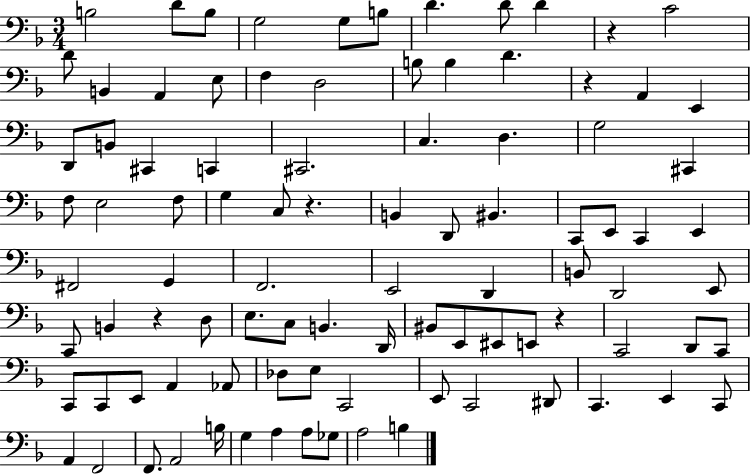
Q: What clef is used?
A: bass